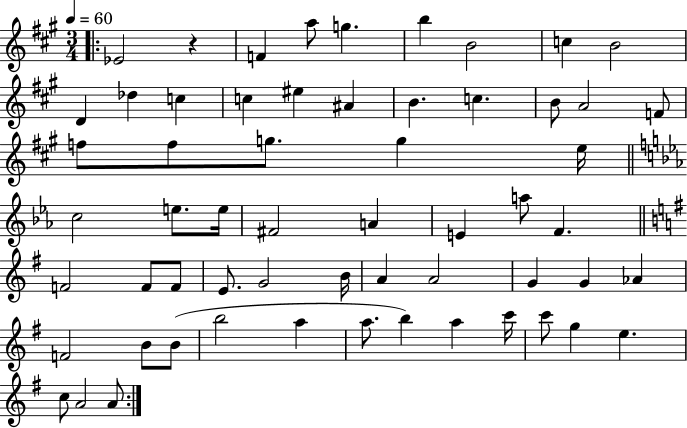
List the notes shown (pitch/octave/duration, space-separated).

Eb4/h R/q F4/q A5/e G5/q. B5/q B4/h C5/q B4/h D4/q Db5/q C5/q C5/q E#5/q A#4/q B4/q. C5/q. B4/e A4/h F4/e F5/e F5/e G5/e. G5/q E5/s C5/h E5/e. E5/s F#4/h A4/q E4/q A5/e F4/q. F4/h F4/e F4/e E4/e. G4/h B4/s A4/q A4/h G4/q G4/q Ab4/q F4/h B4/e B4/e B5/h A5/q A5/e. B5/q A5/q C6/s C6/e G5/q E5/q. C5/e A4/h A4/e